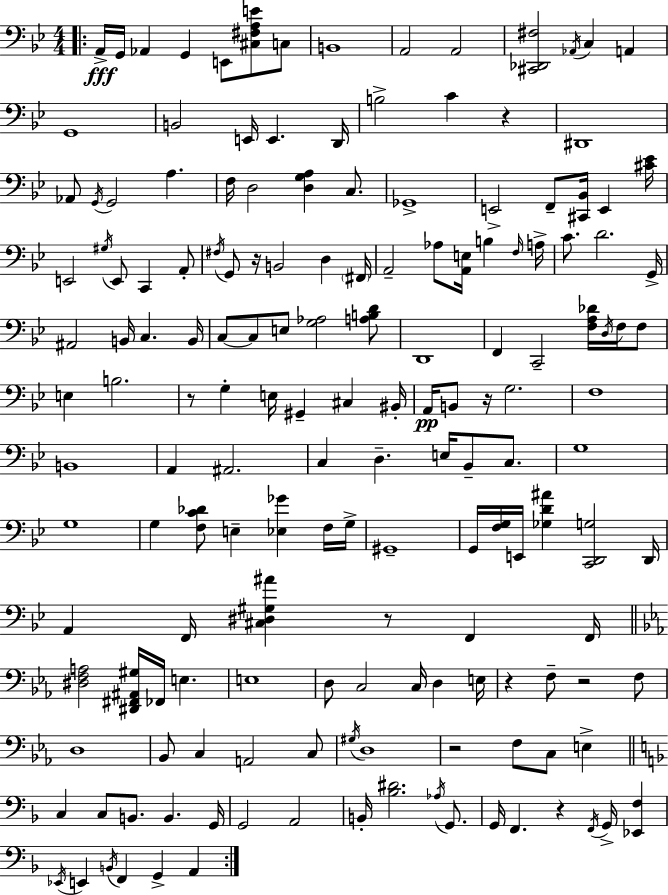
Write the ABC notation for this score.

X:1
T:
M:4/4
L:1/8
K:Gm clef=bass
|: !fff!!accent!A,,/2 G,,/2 _A,,2 G,,2 =E,, [^C,^F,=A,=E] =C, | =B,,8 | A,,4 A,,4 | [^C,,_D,,^F,]4 {/_A,,/2} =C,2 =A,,2 |
G,,8 | =B,,4 =E,,/2 =E,,3 D,,/2 | !accent!=B,4 C2 z2 | ^D,,8 |
_A,, {/G,,/2} G,,4 =A,3 | F,/2 D,4 [D,G,A,]2 C,3/2 | !accent!_G,,8 | !accent!=E,,4 !tenuto!F,, [^C,,B,,]/2 =E,,2 [^C_E]/2 |
=E,,4 {/^G,/2} =E,, C,,2 .A,, | {/^F,/2} G,, z/2 =B,,4 D,2 ^F,,/2 | !tenuto!A,,4 _A, [=A,,=E,]/2 =B,2 {F,/2} !accent!=A,/2 | C3/2 D6 !accent!G,,/2 |
^A,,4 =B,,/2 C,3 =B,,/2 | C,- C, =E, [G,_A,]4 [=A,=B,D] | D,,8 | F,,2 !tenuto!C,,4 [F,A,_D]/2 {/=D,/2} F,/2 F, |
=E,2 =B,6 | z .G,2 =E,/2 !tenuto!^G,,2 ^C,2 .^B,,/2 | !pp!A,,/2 =B,, z/2 G,6 | F,8 |
=B,,8 | A,,2 ^A,,6 | C,2 !tenuto!D,3 =E,/2 !tenuto!B,, C,3/2 | G,8 |
G,8 | G,2 [F,C_D] !tenuto!=E,2 [_E,_G]2 F,/2 !accent!=G,/2 | !tenuto!^G,,8 | G,,/2 [F,G,]/2 =E,,/2 [_G,D^A]2 [C,,D,,=G,]4 D,,/2 |
A,,2 F,,/2 [^C,^D,^G,^A]2 z F,,2 F,,/2 ||
K:Cm clef=bass
[^D,F,=A,]4 [^D,,^F,,^A,,^G,]/2 _F,,/2 =E,3 | =E,8 | D, C,4 C,/2 D,2 =E,/2 | z2 !tenuto!F, z4 F, |
D,8 | B,, C,2 =A,,4 C, | {/^G,/2} D,8 | z4 F, C, !accent!=E,2 ||
K:F clef=bass
C,2 C, =B,,3/2 =B,,3 G,,/2 | G,,4 A,,4 | .=B,,/2 [_B,^D]6 {/_A,/2} G,,3/2 | G,,/2 F,,3 z2 {/F,,/2} !accent!G,,/2 [_E,,F,]2 |
{/_E,,/2} =E,,2 {/=B,,/2} F,,2 !accent!G,,2 A,,2 :|